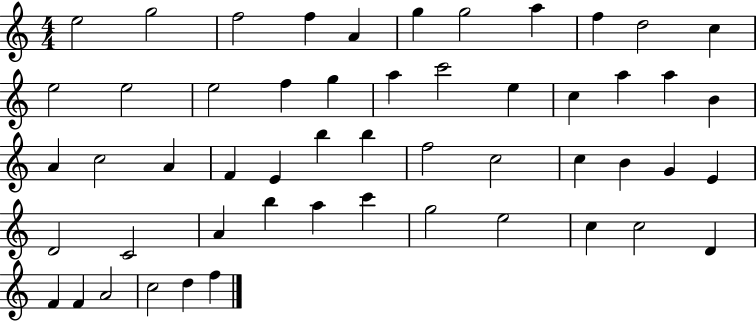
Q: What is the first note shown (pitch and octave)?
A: E5